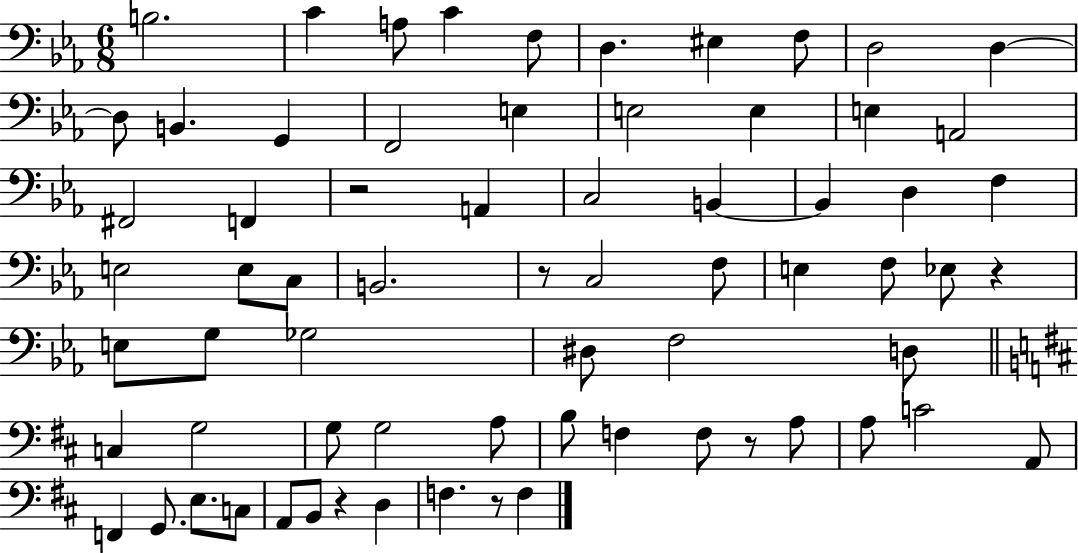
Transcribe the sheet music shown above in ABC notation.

X:1
T:
M:6/8
L:1/8
K:Eb clef=bass
=B,6 | C2 =A, C2 F, | D,3 ^E,2 F, | D,4 D,2- |
D, =B,,3 G,,2 | F,,4 =E,2 | =E,4 =E,2 | =E,2 =A,,4 |
^F,,4 =F,,2 | z4 =A,,2 | C,4 =B,,2- | =B,,2 D,2 F,2 |
=E,4 =E, C, | =B,,6 | z C,4 F, | =E,2 F, _E, z2 |
=E, G, _G,4 | ^D, F,4 =D, ||
K:Bm clef=bass
=C,2 G,4 | G, G,4 A, | B, =F,2 =F, z A, | A, =C4 A,, |
=F,,2 G,,3/2 E,3/2 =C, | A,, B,, z2 D,2 | =F,3 z =F,2 |]